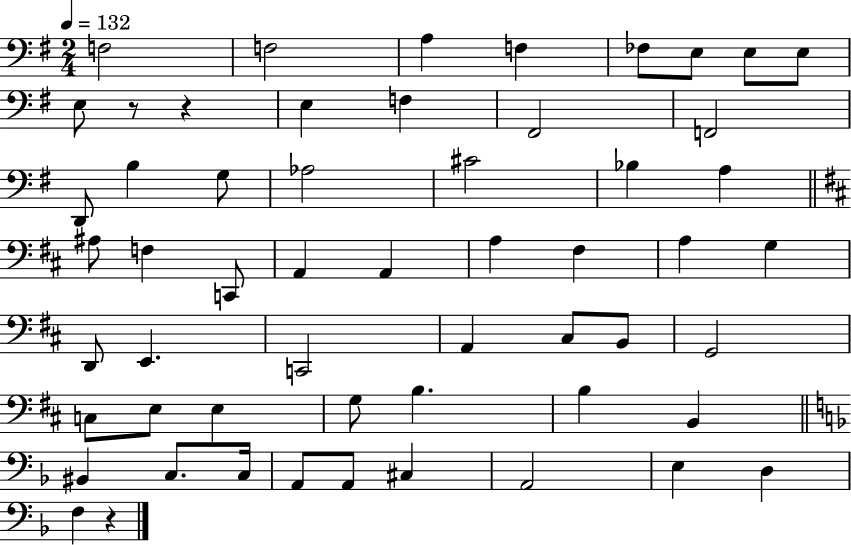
X:1
T:
M:2/4
L:1/8
Q:1/4=132
K:G clef=bass
=F,4 | =F,4 | A,2 =F,2 | _F, E, E, E, |
E, z z2 | E,2 =F,2 | F,,4 | =F,,4 |
D,, B,2 G, | _A,4 | ^C4 | _B,2 A,2 ||
K:Bm clef=bass
^A, =F,2 =C,, | A,,2 A,,2 | A,2 F,2 | A,2 G,2 |
D,, E,,3 | =C,,4 | A,,2 C, B,, | G,,4 |
=C, E, E,2 | G, B,3 | B,2 B,,2 ||
K:F clef=bass
^B,,2 C,3/2 C,/2 | A,, A,, ^C,2 | A,,4 | E,2 D,2 |
F,2 z2 |]